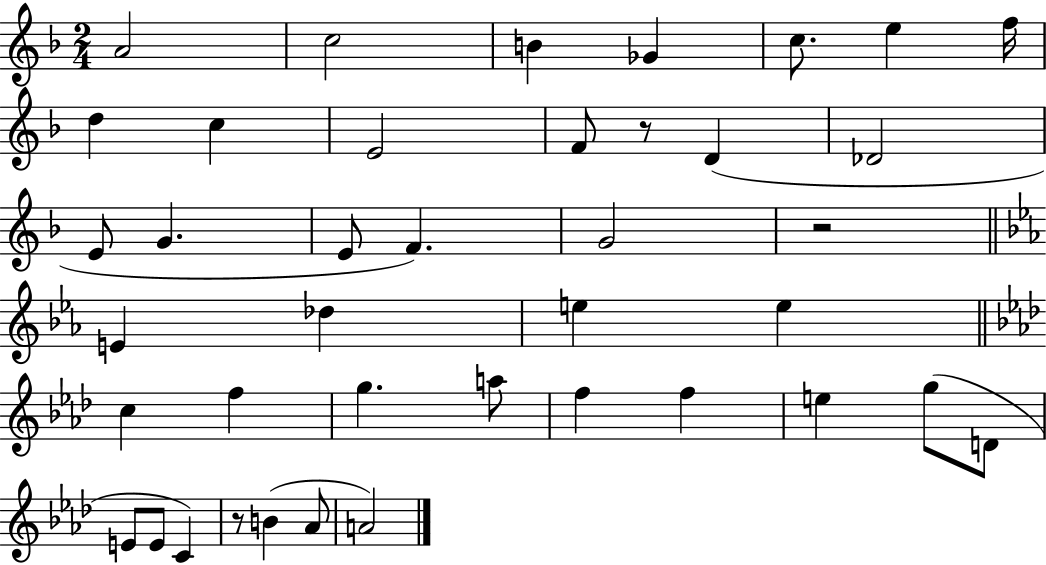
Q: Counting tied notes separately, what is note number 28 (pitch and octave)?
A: F5